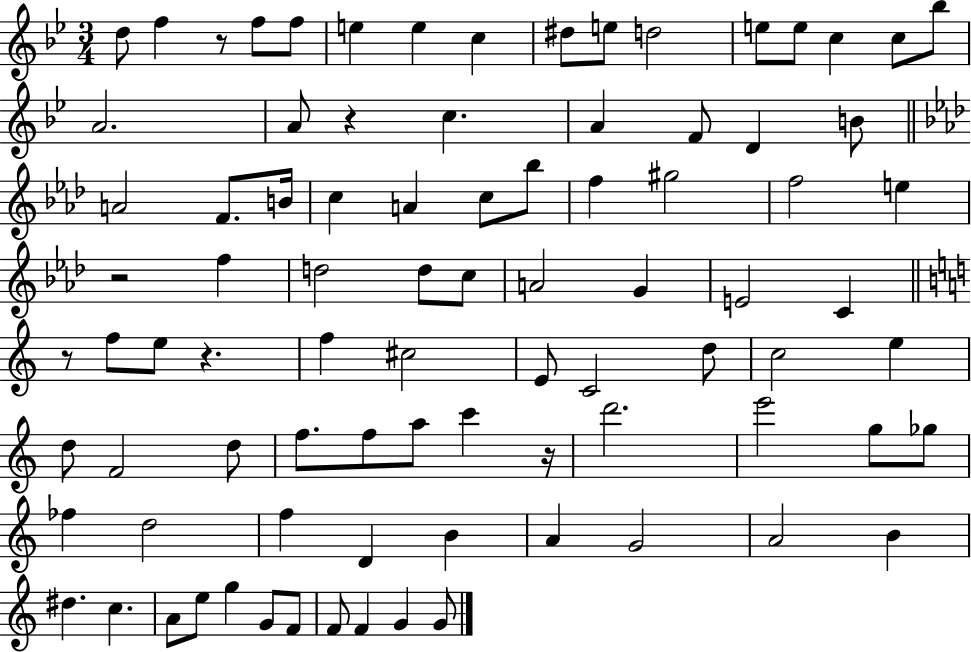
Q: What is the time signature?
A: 3/4